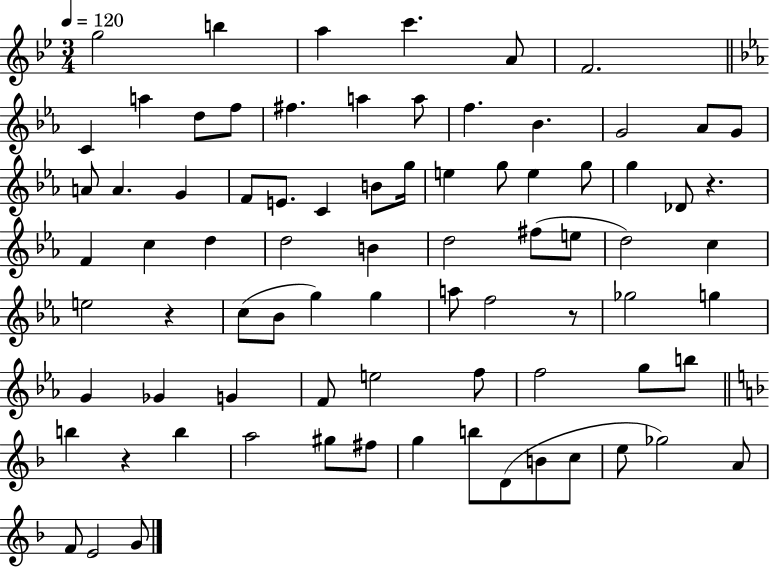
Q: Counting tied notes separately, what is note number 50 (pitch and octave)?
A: Gb5